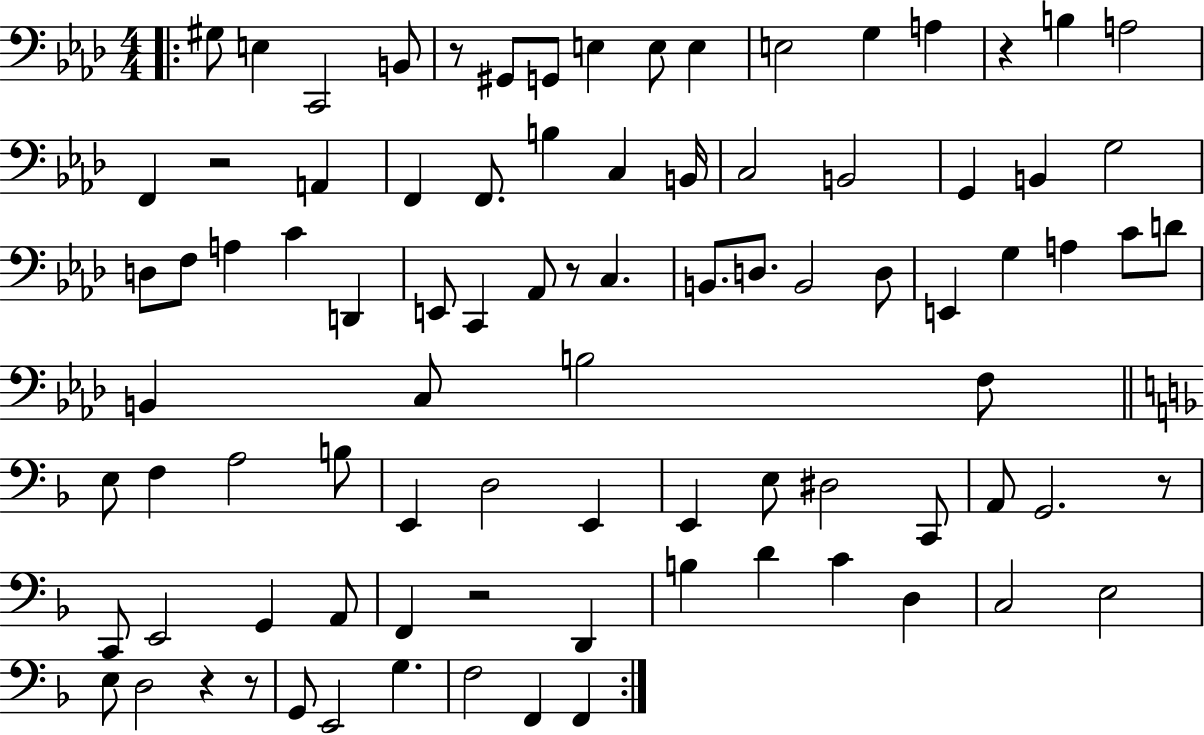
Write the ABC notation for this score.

X:1
T:
M:4/4
L:1/8
K:Ab clef=bass
|: ^G, =E,2 C,,4 =B,, | z ^G,, =G,, =E,2 =E, =E,2 | =E,4 G,2 =A,2 | z2 =B,2 =A,4 |
F,,2 z4 =A,,2 | F,,2 F,,3/2 =B,2 C,2 =B,,/2 | C,4 =B,,4 | G,,2 =B,,2 G,4 |
=D, F, =A,2 C2 =D,,2 | =E,, C,,2 A,, z C,3 | =B,,3/2 =D,3/2 =B,,4 =D, | =E,,2 G,2 =A,2 C =D |
=B,,2 C, =B,4 F, ||
K:F clef=bass
E, F,2 A,4 =B, | E,,2 D,4 E,,2 | E,,2 E, ^D,4 C,, | A,, G,,6 z |
C,, E,,4 G,,2 A,, | F,,2 z4 D,,2 | =B,2 D2 C2 D,2 | C,4 E,4 |
E, D,4 z2 z | G,, E,,4 G,3 | F,4 F,,2 F,,2 :|